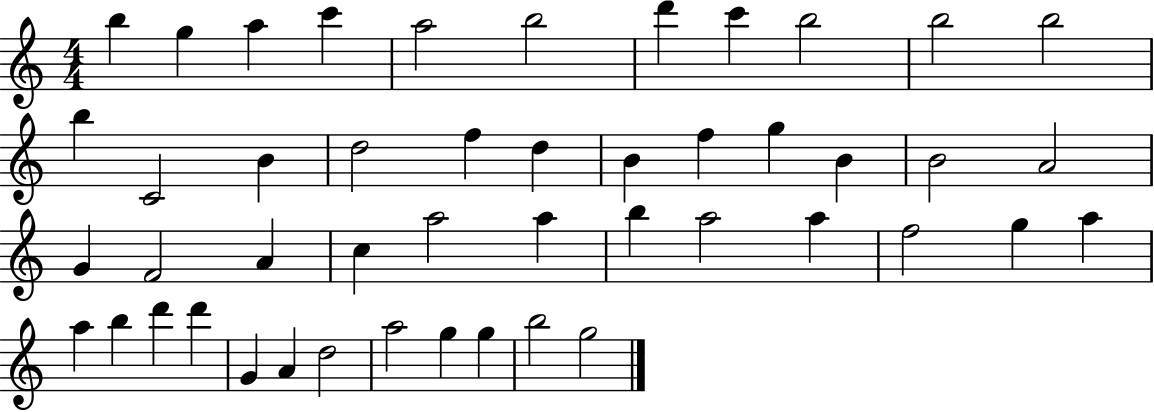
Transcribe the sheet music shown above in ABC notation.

X:1
T:
M:4/4
L:1/8
K:C
b2 g2 a2 c'2 | a4 b4 | d'2 c'2 b4 | b4 b4 |
b2 C4 B2 | d4 f2 d2 | B2 f2 g2 B2 | B4 A4 |
G2 F4 A2 | c2 a4 a2 | b2 a4 a2 | f4 g2 a2 |
a2 b2 d'2 d'2 | G2 A2 d4 | a4 g2 g2 | b4 g4 |]